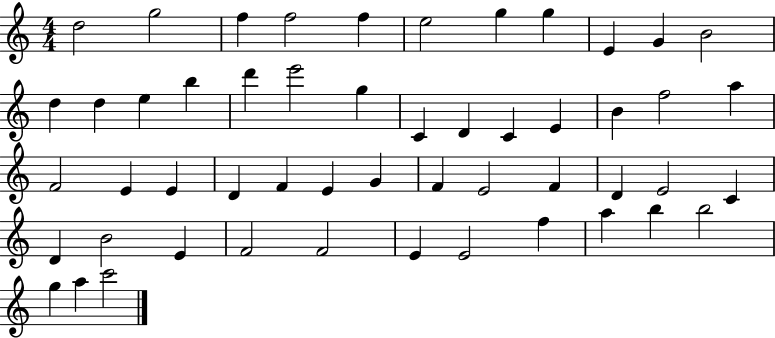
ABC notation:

X:1
T:
M:4/4
L:1/8
K:C
d4 g4 | f2 f4 f2 | e4 g2 g2 | E2 G2 B4 |
d2 d2 e2 b2 | d'2 e'4 g2 | C2 D2 C2 E2 | B2 f4 a2 |
F4 E2 E2 | D2 F2 E2 G2 | F2 E4 F2 | D2 E4 C2 |
D2 B4 E2 | F4 F4 | E2 E4 f2 | a2 b2 b4 |
g2 a2 c'4 |]